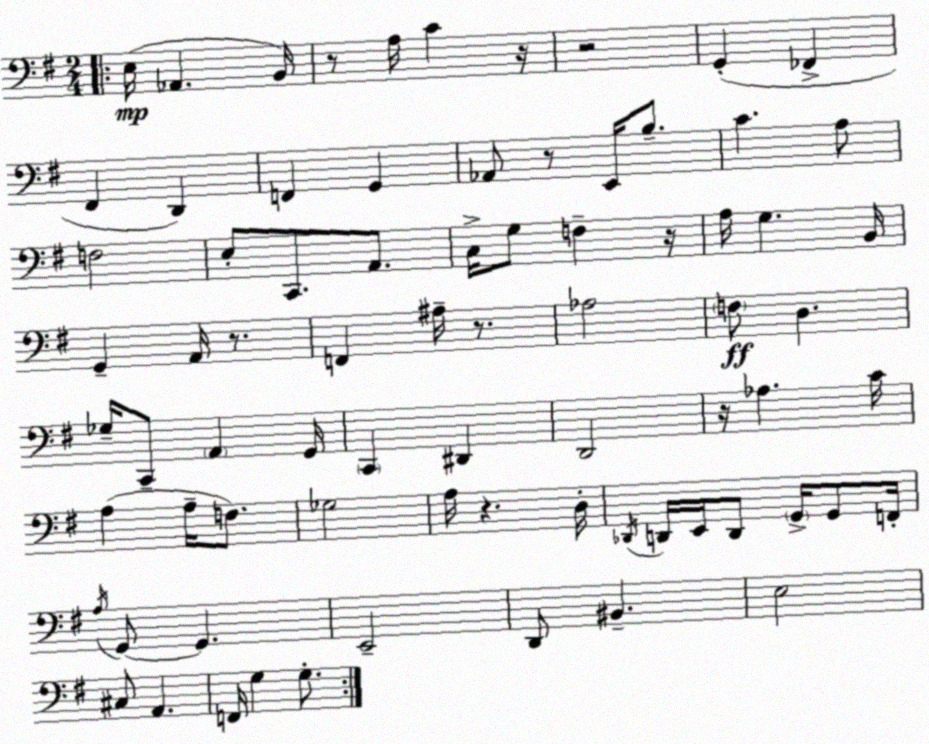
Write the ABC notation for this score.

X:1
T:
M:2/4
L:1/8
K:Em clef=bass
|: (!mp!E,/2 _A,,3 B,,/2) | z A,/2 C2 z/2 | z4 | (.G,,2 !accent!_F,,2 |
F,,2 D,,2) | =F,,2 G,,2 | _A,, z E,,/2 !tenuto!B,3/2 | C3 A, |
=F,4 | .E, C,,3/2 A,,3/2 | !accent!C,/2 G, !tenuto!=F,2 z/2 | A,/2 G,3 B,,/2 |
!tenuto!G,,2 A,,/2 z3/2 | =F,,2 !tenuto!^A,/2 z3/2 | _A,4 | !ff!=F, D,3 |
!tenuto!_G,/2 !tenuto!C,, A,,2 =G,,/2 | C,,2 ^D,,2 | D,,4 | z/2 _A,3 C/2 |
(A,2 !tenuto!A,/2 =F,3/2) | _G,4 | A,/2 z3 .D,/2 | {/_D,,/2} =D,,/2 E,,/2 =D,, !accent!G,,/2 G,, .=F,,/2 |
{/A,/2} G,,- G,,3 | !tenuto!E,,4 | D,, !tenuto!^B,,3 | E,4 |
^C, A,,3 | =F,,/2 G,2 .G,3/2 :|